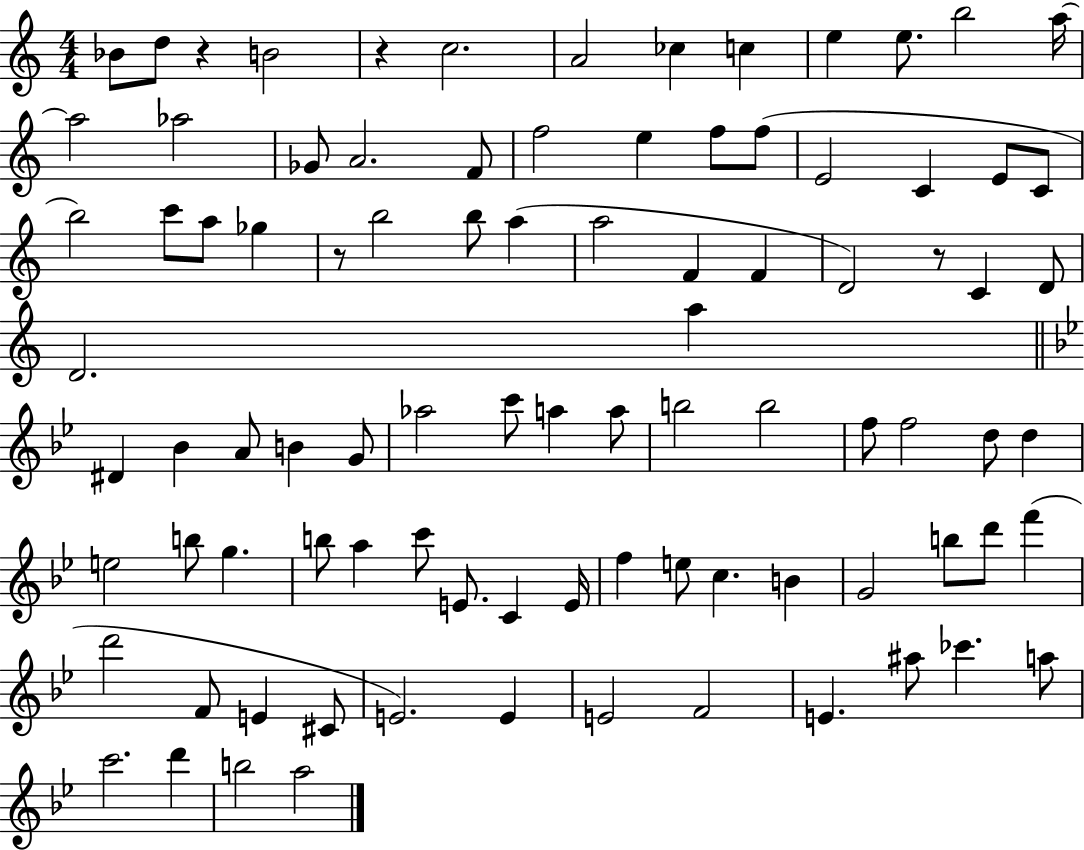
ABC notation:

X:1
T:
M:4/4
L:1/8
K:C
_B d z2 =B4 | z2 c6 | A4 _c2 =c2 | e2 e3/2 b4 a/2- |
a4 _a4 | _G A6 F | f4 e2 f (f | E4 C2 E C |
b4) c' a _g2 | z b4 b (a2 | a4 F2 F2 | D4) z C2 D |
D6 a2 ||
K:Bb
^D2 B2 A =B2 G | _a4 c' =a2 =a | =b4 =b4 | f f4 d d2 |
=e4 =b g3 | =b a2 c' =E3/2 C2 =E/2 | f2 =e c3 =B2 | G4 =b d' (f'2 |
d'4 F =E2 ^C | =E6) =E2 | =E4 F4 | =E3 ^a _c'3 =a |
c'6 d'2 | =b4 a4 |]